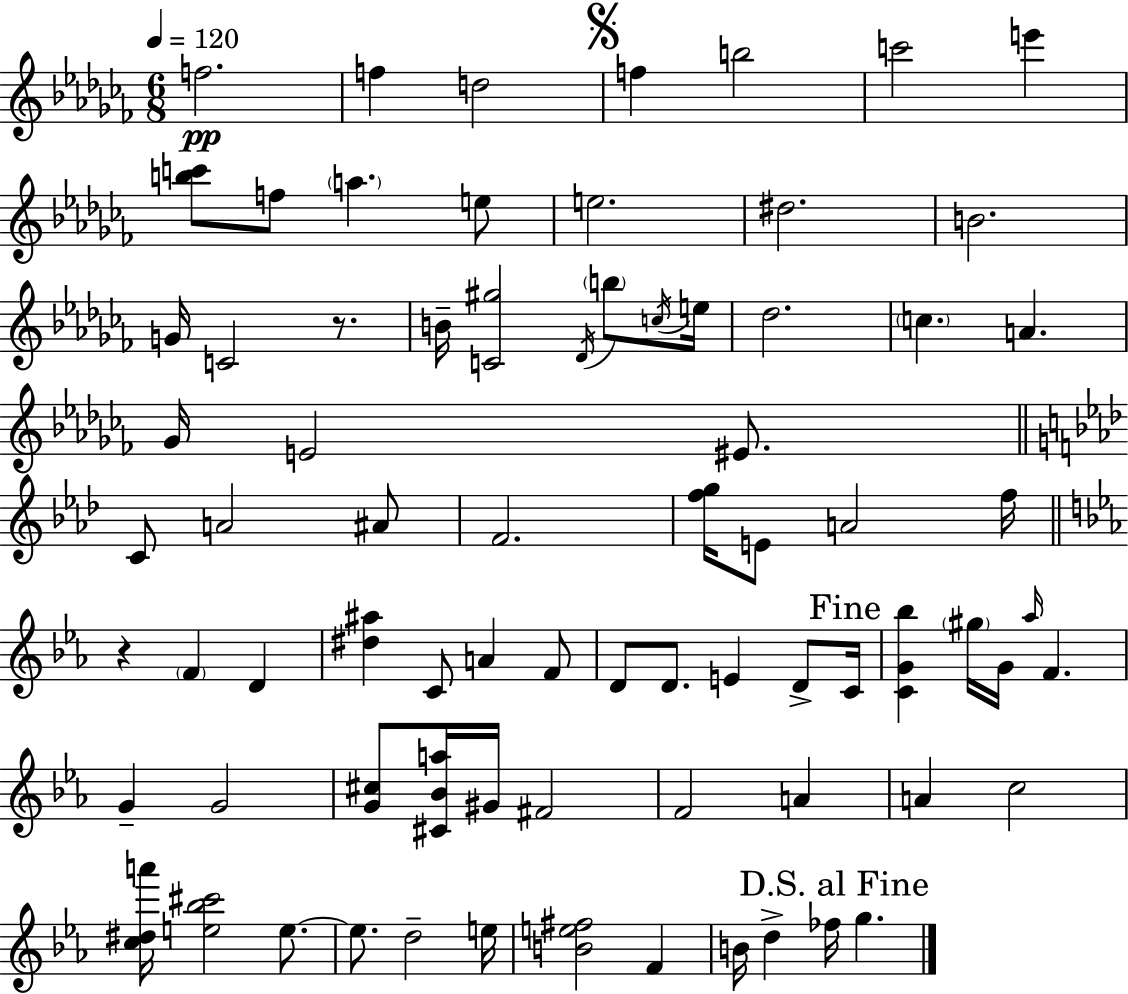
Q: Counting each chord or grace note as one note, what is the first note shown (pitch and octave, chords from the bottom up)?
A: F5